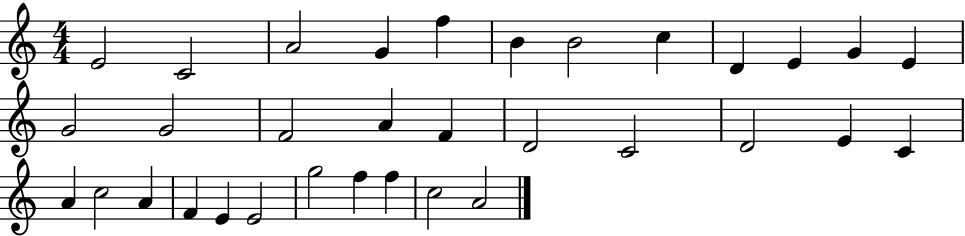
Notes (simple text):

E4/h C4/h A4/h G4/q F5/q B4/q B4/h C5/q D4/q E4/q G4/q E4/q G4/h G4/h F4/h A4/q F4/q D4/h C4/h D4/h E4/q C4/q A4/q C5/h A4/q F4/q E4/q E4/h G5/h F5/q F5/q C5/h A4/h